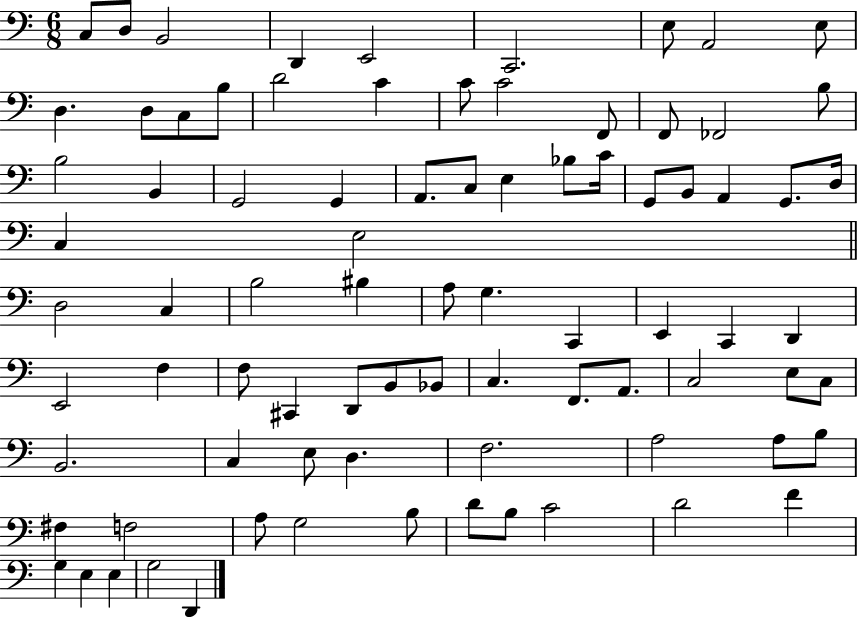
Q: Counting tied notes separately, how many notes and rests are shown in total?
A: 83